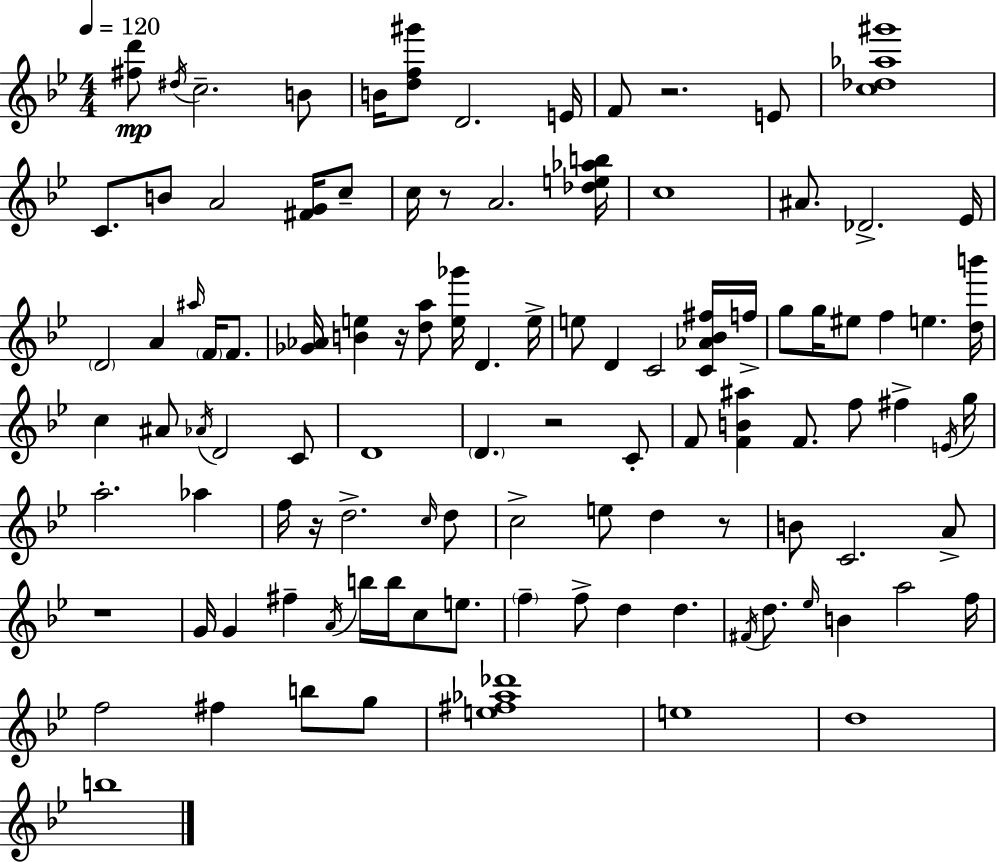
[F#5,D6]/e {D#5/s} C5/h. B4/e B4/s [D5,F5,G#6]/e D4/h. E4/s F4/e R/h. E4/e [C5,Db5,Ab5,G#6]/w C4/e. B4/e A4/h [F#4,G4]/s C5/e C5/s R/e A4/h. [Db5,E5,Ab5,B5]/s C5/w A#4/e. Db4/h. Eb4/s D4/h A4/q {A#5/s} F4/s F4/e. [Gb4,Ab4]/s [B4,E5]/q R/s [D5,A5]/e [E5,Gb6]/s D4/q. E5/s E5/e D4/q C4/h [C4,Ab4,Bb4,F#5]/s F5/s G5/e G5/s E#5/e F5/q E5/q. [D5,B6]/s C5/q A#4/e {Ab4/s} D4/h C4/e D4/w D4/q. R/h C4/e F4/e [F4,B4,A#5]/q F4/e. F5/e F#5/q {E4/s} G5/s A5/h. Ab5/q F5/s R/s D5/h. {C5/s} D5/e C5/h E5/e D5/q R/e B4/e C4/h. A4/e R/w G4/s G4/q F#5/q {A4/s} B5/s B5/s C5/e E5/e. F5/q F5/e D5/q D5/q. {F#4/s} D5/e. {Eb5/s} B4/q A5/h F5/s F5/h F#5/q B5/e G5/e [E5,F#5,Ab5,Db6]/w E5/w D5/w B5/w